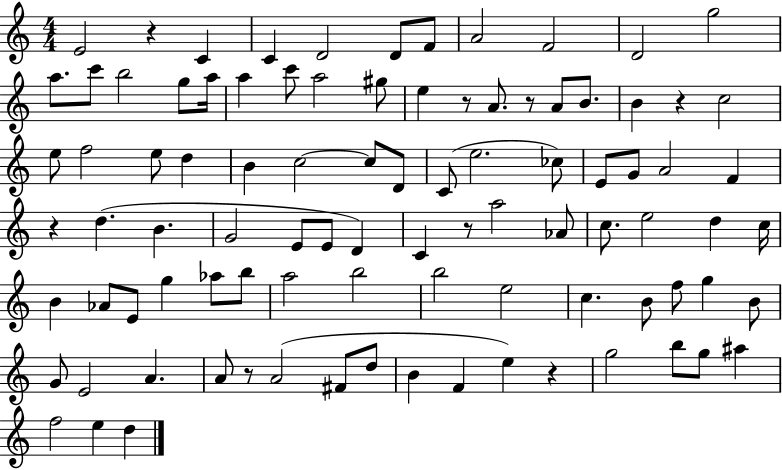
E4/h R/q C4/q C4/q D4/h D4/e F4/e A4/h F4/h D4/h G5/h A5/e. C6/e B5/h G5/e A5/s A5/q C6/e A5/h G#5/e E5/q R/e A4/e. R/e A4/e B4/e. B4/q R/q C5/h E5/e F5/h E5/e D5/q B4/q C5/h C5/e D4/e C4/e E5/h. Cb5/e E4/e G4/e A4/h F4/q R/q D5/q. B4/q. G4/h E4/e E4/e D4/q C4/q R/e A5/h Ab4/e C5/e. E5/h D5/q C5/s B4/q Ab4/e E4/e G5/q Ab5/e B5/e A5/h B5/h B5/h E5/h C5/q. B4/e F5/e G5/q B4/e G4/e E4/h A4/q. A4/e R/e A4/h F#4/e D5/e B4/q F4/q E5/q R/q G5/h B5/e G5/e A#5/q F5/h E5/q D5/q